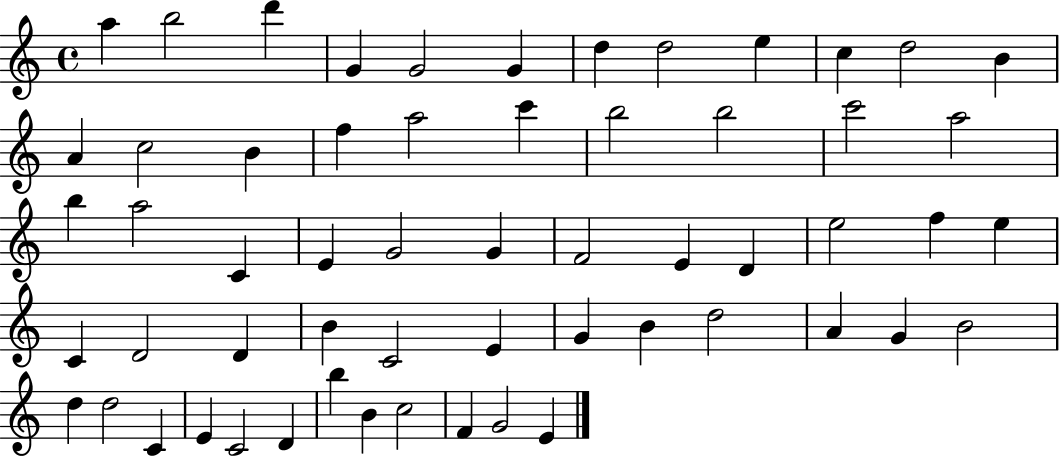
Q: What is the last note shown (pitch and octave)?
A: E4